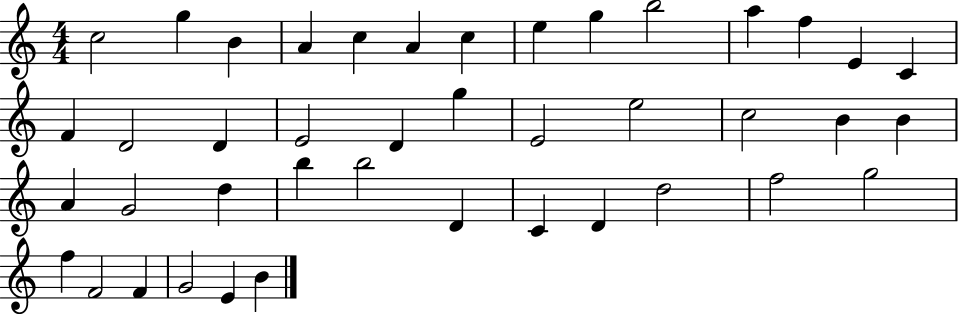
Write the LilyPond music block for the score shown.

{
  \clef treble
  \numericTimeSignature
  \time 4/4
  \key c \major
  c''2 g''4 b'4 | a'4 c''4 a'4 c''4 | e''4 g''4 b''2 | a''4 f''4 e'4 c'4 | \break f'4 d'2 d'4 | e'2 d'4 g''4 | e'2 e''2 | c''2 b'4 b'4 | \break a'4 g'2 d''4 | b''4 b''2 d'4 | c'4 d'4 d''2 | f''2 g''2 | \break f''4 f'2 f'4 | g'2 e'4 b'4 | \bar "|."
}